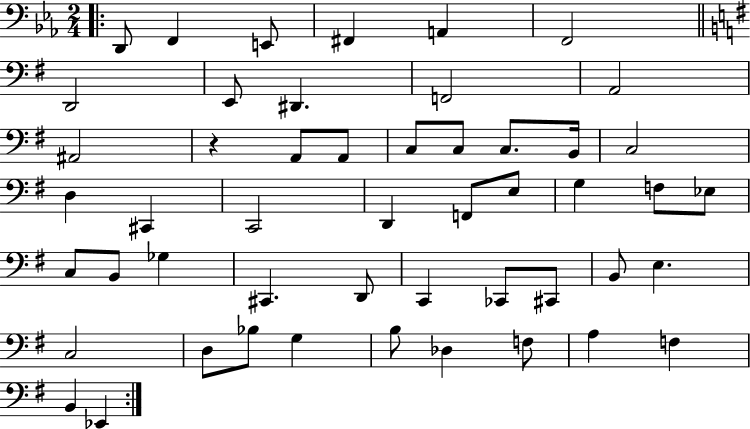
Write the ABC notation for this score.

X:1
T:
M:2/4
L:1/8
K:Eb clef=bass
|: D,, F,,2 =E,, | ^F,,2 =A,,2 | F,,4 ||
K:G clef=bass
D,,4 | E,, ^D,,3 | =F,,4 | A,,4 |
^A,,4 | z2 A,, A,, | C, C, C,3/2 B,,/2 | C,4 |
D,2 ^C,,2 | C,,4 | D,,2 =F,, E, | G,2 =F, _E, |
C, B,, _G,2 | ^C,,3 D,, | C,,2 _C,, ^C,, | B,, E,3 |
C,4 | D, _B, G,2 | B, _D,2 =F, | A,2 =F,2 |
B,,2 _E,,2 :|